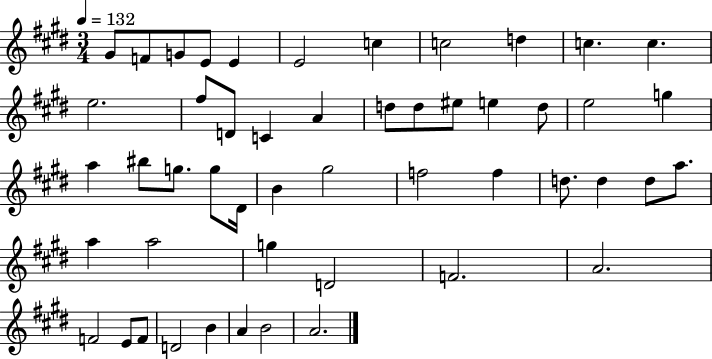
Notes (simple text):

G#4/e F4/e G4/e E4/e E4/q E4/h C5/q C5/h D5/q C5/q. C5/q. E5/h. F#5/e D4/e C4/q A4/q D5/e D5/e E#5/e E5/q D5/e E5/h G5/q A5/q B#5/e G5/e. G5/e D#4/s B4/q G#5/h F5/h F5/q D5/e. D5/q D5/e A5/e. A5/q A5/h G5/q D4/h F4/h. A4/h. F4/h E4/e F4/e D4/h B4/q A4/q B4/h A4/h.